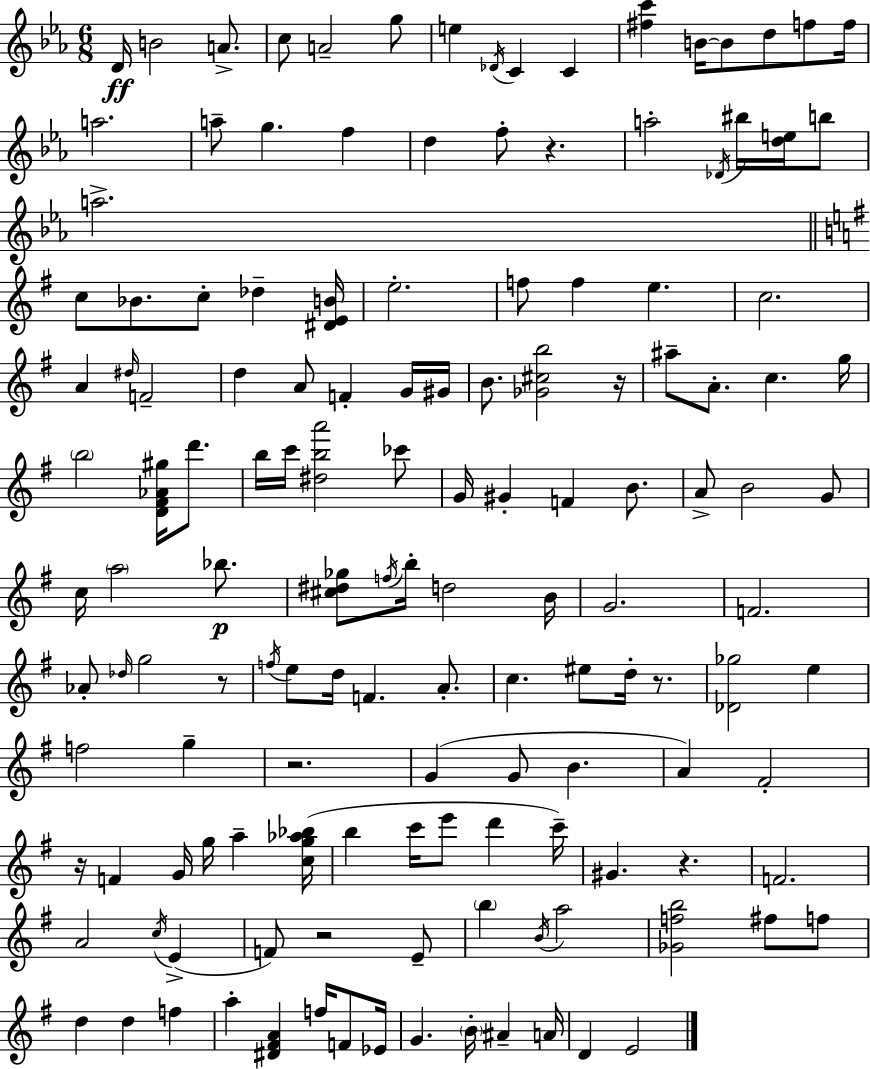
X:1
T:
M:6/8
L:1/8
K:Eb
!ff!D/2 =B4 !accent!=A3/2 | c !tenuto!=A4 g | =e2 {/_D/2} C2 C2 | [^fc']2 =B/2- =B d =f =f/2 |
=a6 | !tenuto!=a g3 f2 | d2 .f z3 | .=a4 {/_D/2} ^b/2 [=d=e]/2 =b |
!accent!=a6 ||
K:G
c _B3/2 .c !tenuto!_d2 [^DE=B]/2 | .e6 | =f =f2 e3 | c6 |
A2 {^d/2} !tenuto!=F4 | d2 A .=F2 G/2 ^G/2 | B3/2 [_G^cb]4 z/2 | !tenuto!^a .=A3/2 c3 g/2 |
b4 [DF_A^g]/2 d'3/2 | b/2 c'/2 [^dba']4 _c' | G/2 .^G2 =F2 B3/2 | !accent!A B4 G |
c/2 a4 !p!_b3/2 | [^c^d_g] {/=f/2} .b/2 =d4 B/2 | G6 | =F6 |
._A {_d/2} g4 z | {/=f/2} e d/2 =F3 .A3/2 | c3 ^e .d/2 z3/2 | [_D_g]4 e2 |
=f4 !tenuto!g2 | z6 | (G2 G B3 | A2) .F4 |
z/2 =F2 G/2 g/2 !tenuto!a2 ([cg_a_b]/2 | b2 c'/2 e' d'2 !tenuto!c'/2) | ^G3 z3 | =F6 |
A4 {/c/2} (!accent!E2 | =F) z4 !tenuto!E | b2 {/B/2} a4 | [_G=fb]4 ^f =f |
d2 d2 =f2 | .a2 [^DFA]2 =f/2 =F _E/2 | G3 .B/2 !tenuto!^A2 =A/2 | D2 E4 |]